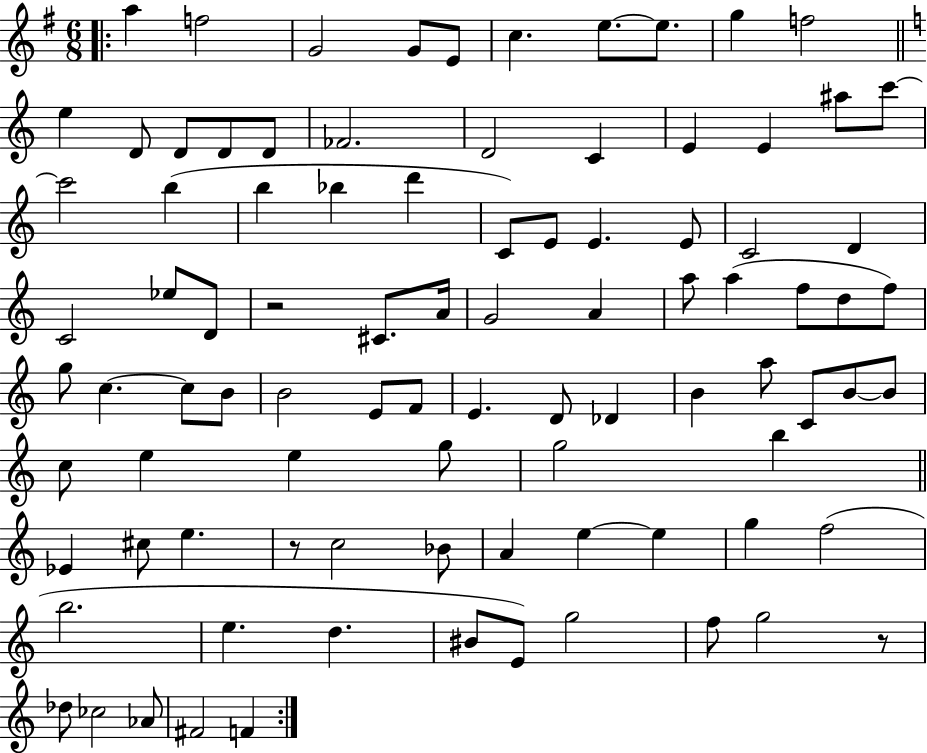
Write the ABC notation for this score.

X:1
T:
M:6/8
L:1/8
K:G
|: a2 =f4 | G4 G E | c3 e3/2- e3/2 | g2 =f4 ||
K:Am
e2 D D D D | _F6 | D4 C2 | E2 E2 ^a c'- |
c'4 (b2 | b2 _b2 d'2 | C) E E3 E | C4 D2 |
C4 _e D | z4 ^C3/2 A/2 | G4 A2 | a (a2 f d f) |
g c3- c B | B4 E F | E3 D _D2 | B2 a C B- B |
c e2 e2 g | g4 b2 ||
K:C
_E2 ^c =e3 | z c4 _B | A2 e2- e2 | g2 (f4 |
b6 | e3 d3 | ^B E) g4 | f g4 z |
_d _c4 _A | ^F4 =F2 :|